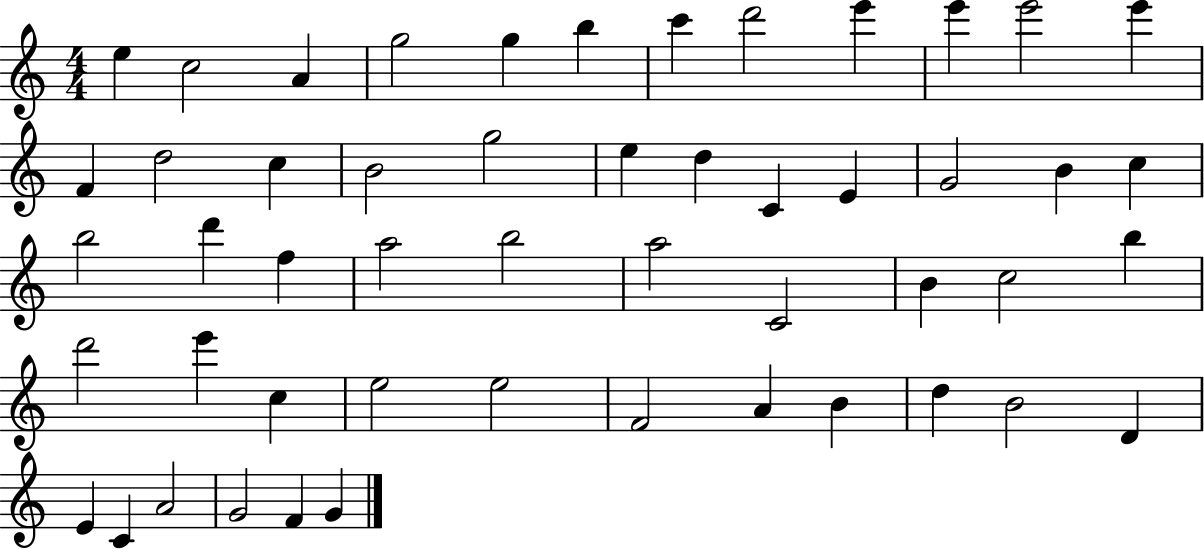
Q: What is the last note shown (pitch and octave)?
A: G4